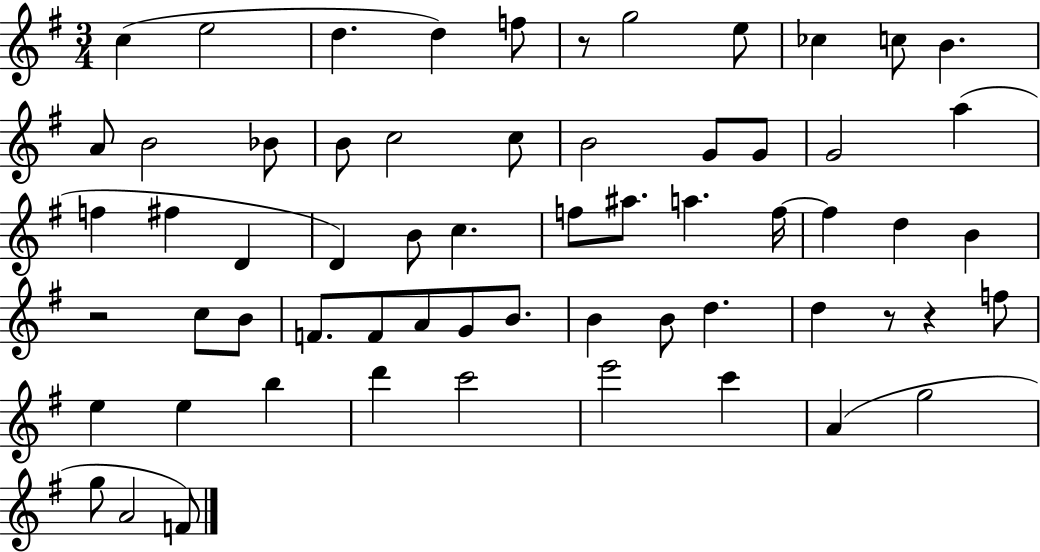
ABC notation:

X:1
T:
M:3/4
L:1/8
K:G
(c2 e4 | d3 d2) =f | z g4 e | _c2 =c B3 |
A B4 _B | B c4 c | B4 G G | G4 (a2 |
=f2 ^f2 D2 | D2) B c3 | =f ^a3/2 =a3 =f/2- | =f2 d2 B2 |
z4 c B | =F3/2 =F A G B3/2 | B2 B d3 | d2 z z2 =f |
e2 e2 b2 | d'2 c'4 | e'4 c'2 | (A2 g4 |
g A4 =F) |]